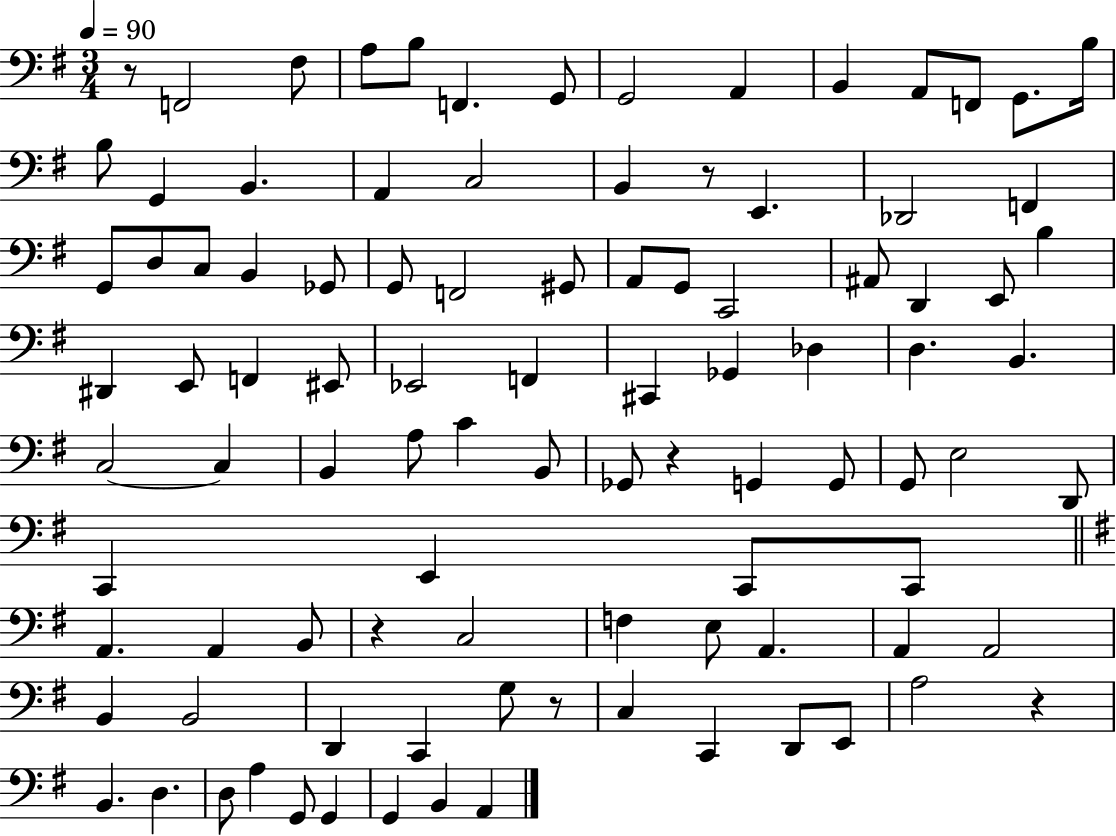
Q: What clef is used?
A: bass